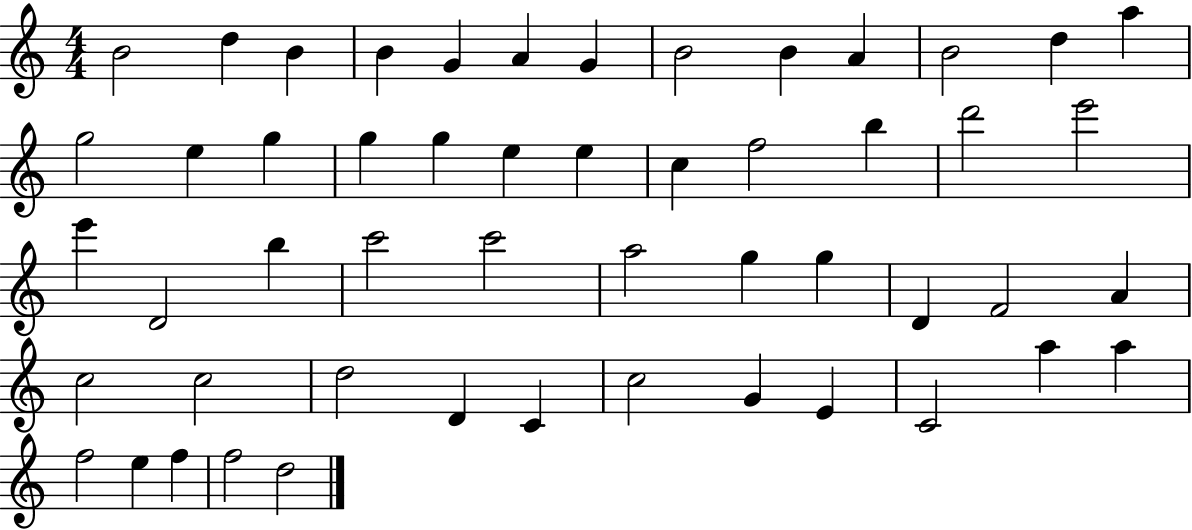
{
  \clef treble
  \numericTimeSignature
  \time 4/4
  \key c \major
  b'2 d''4 b'4 | b'4 g'4 a'4 g'4 | b'2 b'4 a'4 | b'2 d''4 a''4 | \break g''2 e''4 g''4 | g''4 g''4 e''4 e''4 | c''4 f''2 b''4 | d'''2 e'''2 | \break e'''4 d'2 b''4 | c'''2 c'''2 | a''2 g''4 g''4 | d'4 f'2 a'4 | \break c''2 c''2 | d''2 d'4 c'4 | c''2 g'4 e'4 | c'2 a''4 a''4 | \break f''2 e''4 f''4 | f''2 d''2 | \bar "|."
}